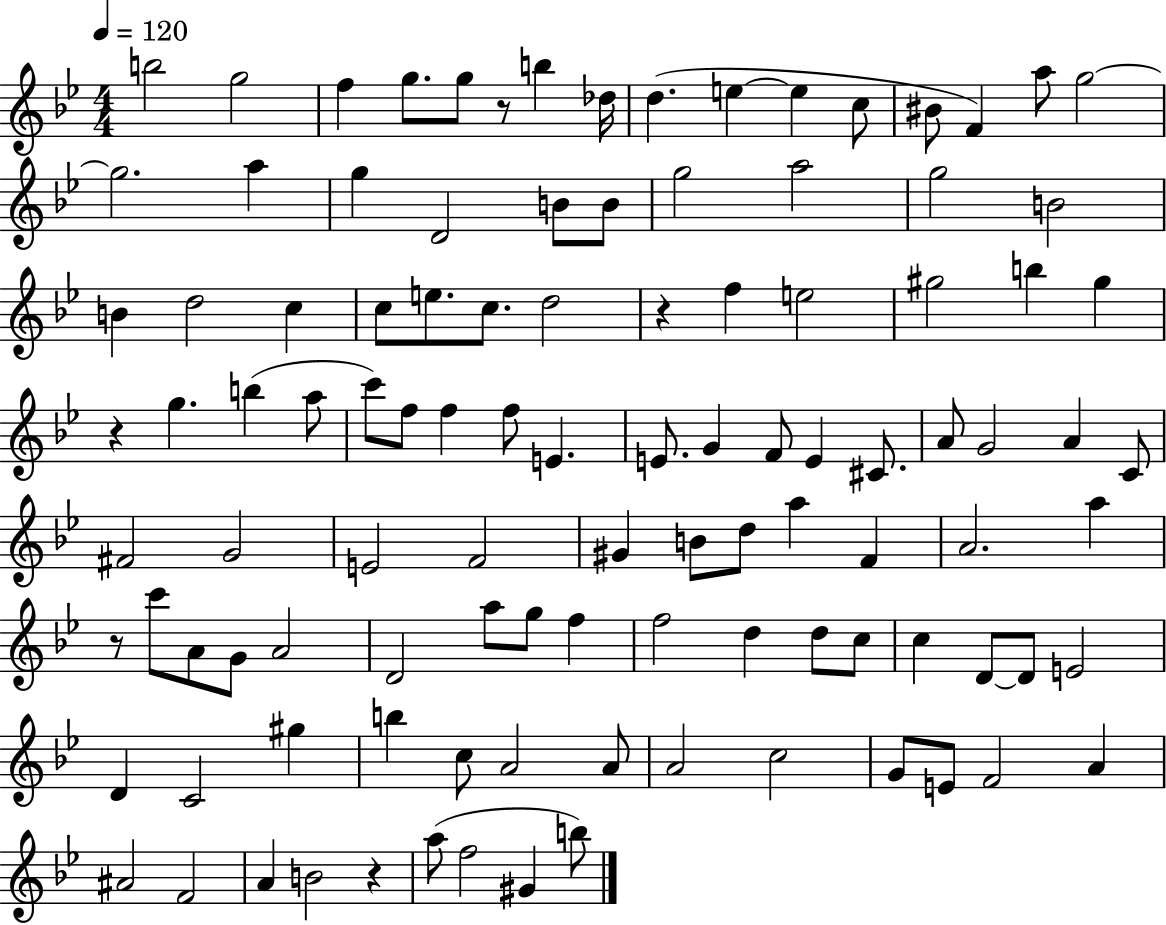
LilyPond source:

{
  \clef treble
  \numericTimeSignature
  \time 4/4
  \key bes \major
  \tempo 4 = 120
  b''2 g''2 | f''4 g''8. g''8 r8 b''4 des''16 | d''4.( e''4~ e''4 c''8 | bis'8 f'4) a''8 g''2~ | \break g''2. a''4 | g''4 d'2 b'8 b'8 | g''2 a''2 | g''2 b'2 | \break b'4 d''2 c''4 | c''8 e''8. c''8. d''2 | r4 f''4 e''2 | gis''2 b''4 gis''4 | \break r4 g''4. b''4( a''8 | c'''8) f''8 f''4 f''8 e'4. | e'8. g'4 f'8 e'4 cis'8. | a'8 g'2 a'4 c'8 | \break fis'2 g'2 | e'2 f'2 | gis'4 b'8 d''8 a''4 f'4 | a'2. a''4 | \break r8 c'''8 a'8 g'8 a'2 | d'2 a''8 g''8 f''4 | f''2 d''4 d''8 c''8 | c''4 d'8~ d'8 e'2 | \break d'4 c'2 gis''4 | b''4 c''8 a'2 a'8 | a'2 c''2 | g'8 e'8 f'2 a'4 | \break ais'2 f'2 | a'4 b'2 r4 | a''8( f''2 gis'4 b''8) | \bar "|."
}